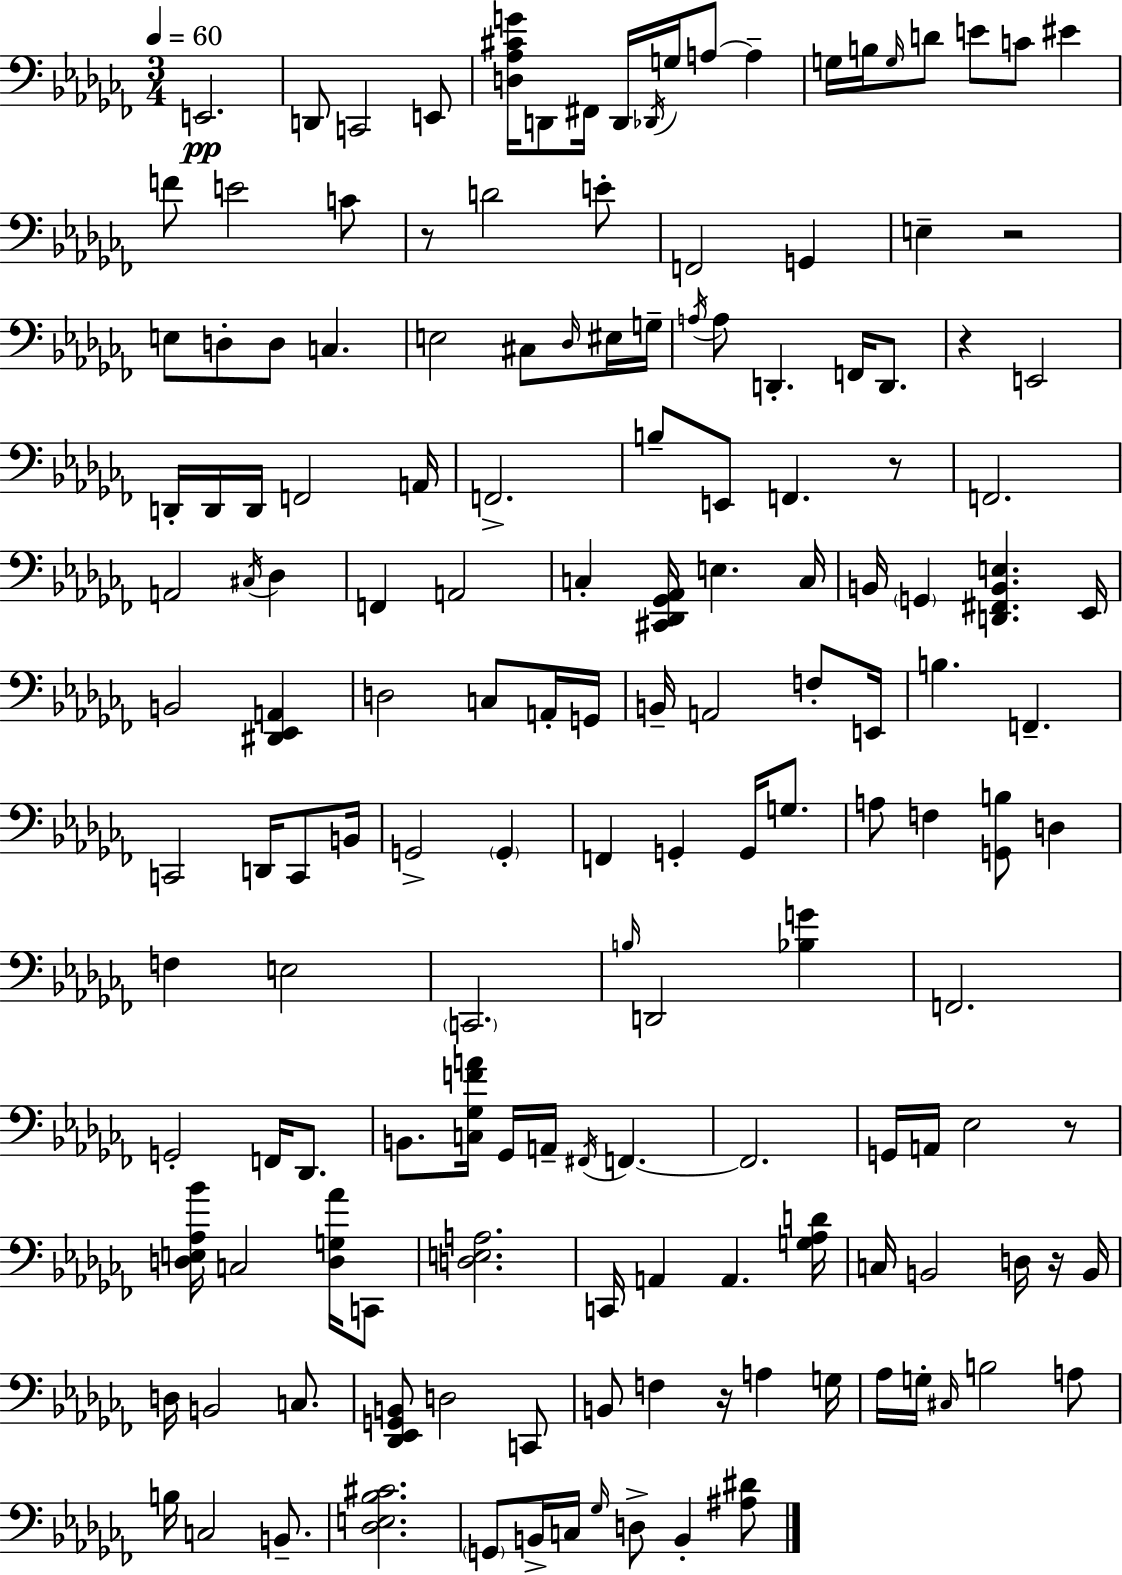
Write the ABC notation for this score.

X:1
T:
M:3/4
L:1/8
Q:1/4=60
K:Abm clef=bass
!pp!=E,,6 | =D,, =C,,4 =E,, | [=D,A,^C=G]/2 =D,, ^F,,/2 =D,,/2 {/_D,,/2} =G,/2 =A,- !tenuto!=A,2 | =G,/2 =B,/2 {=G,/2} =D =E =C ^E2 |
=F =E4 =C | z =D4 .=E | =F,,4 =G,,2 | !tenuto!=E,2 z4 |
=E, .=D, =D, =C,3 | =E,4 ^C, {D,/2} ^E,/2 !tenuto!=G,/2 | {/=A,/2} =A, .=D,,3 =F,,/2 =D,,3/2 | z2 =E,,4 |
.=D,,/2 =D,,/2 =D,,/2 =F,,4 =A,,/2 | !accent!=F,,6 | !tenuto!=B, =E,, =F,,3 z | =F,,6 |
=A,,4 {/^C,/2} D,2 | =F,,2 =A,,4 | .=C,2 [^C,,D,,G,,A,,]/2 =E,3 =C,/2 | =B,,/2 =G,,2 [=D,,^F,,=B,,=E,]3 _E,,/2 |
=B,,4 [^D,,E,,=A,,]2 | =D,4 =C, .=A,,/2 =G,,/2 | !tenuto!=B,,/2 =A,,4 .=F, =E,,/2 | =B,3 !tenuto!=F,,3 |
=C,,4 =D,,/2 =C,, =B,,/2 | !accent!=G,,4 .=G,,2 | =F,,2 .=G,,2 =G,,/2 =G,3/2 | =A, =F,2 [=G,,=B,] =D,2 |
=F,2 =E,4 | =C,,6 | {=B,/2} =D,,4 [_B,=G]2 | =F,,6 |
.=G,,4 =F,,/2 D,,3/2 | =B,,3/2 [=C,G,=F=A]/2 G,,/2 !tenuto!=A,,/2 {/^F,,/2} =F,,3- | =F,,6 | =G,,/2 =A,,/2 E,4 z |
[=D,=E,A,B]/2 =C,4 [=D,=G,A]/2 =C,, | [=D,=E,=A,]6 | =C,,/2 =A,,2 =A,,3 [=G,_A,=D]/2 | =C,/2 =B,,4 =D,/2 z/2 =B,,/2 |
=D,/2 =B,,4 =C,3/2 | [D,,E,,=G,,=B,,] =D,4 =C,, | =B,, =F,2 z/2 =A,2 =G,/2 | A,/2 .=G,/2 {^C,/2} =B,4 =A, |
=B,/2 =C,4 !tenuto!=B,,3/2 | [D,=E,B,^C]6 | =G,, !accent!=B,,/2 =C,/2 {_G,/2} !accent!=D, .=B,,2 [^A,^D] |]